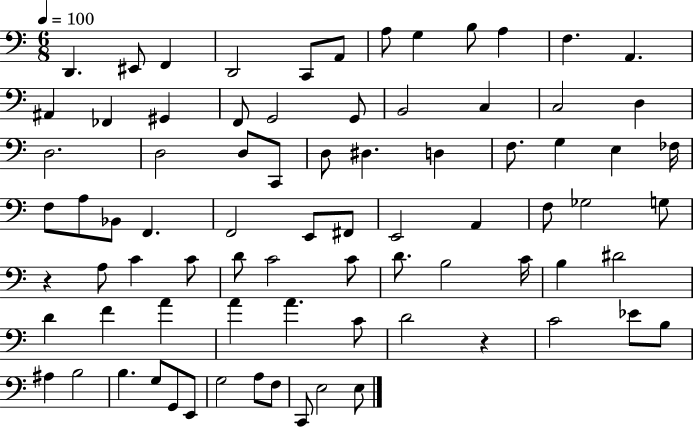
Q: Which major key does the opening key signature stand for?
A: C major